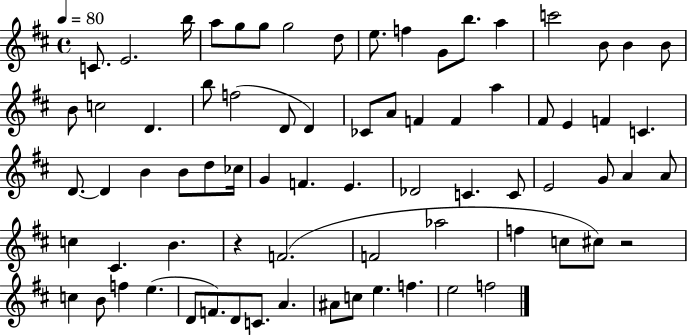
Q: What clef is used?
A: treble